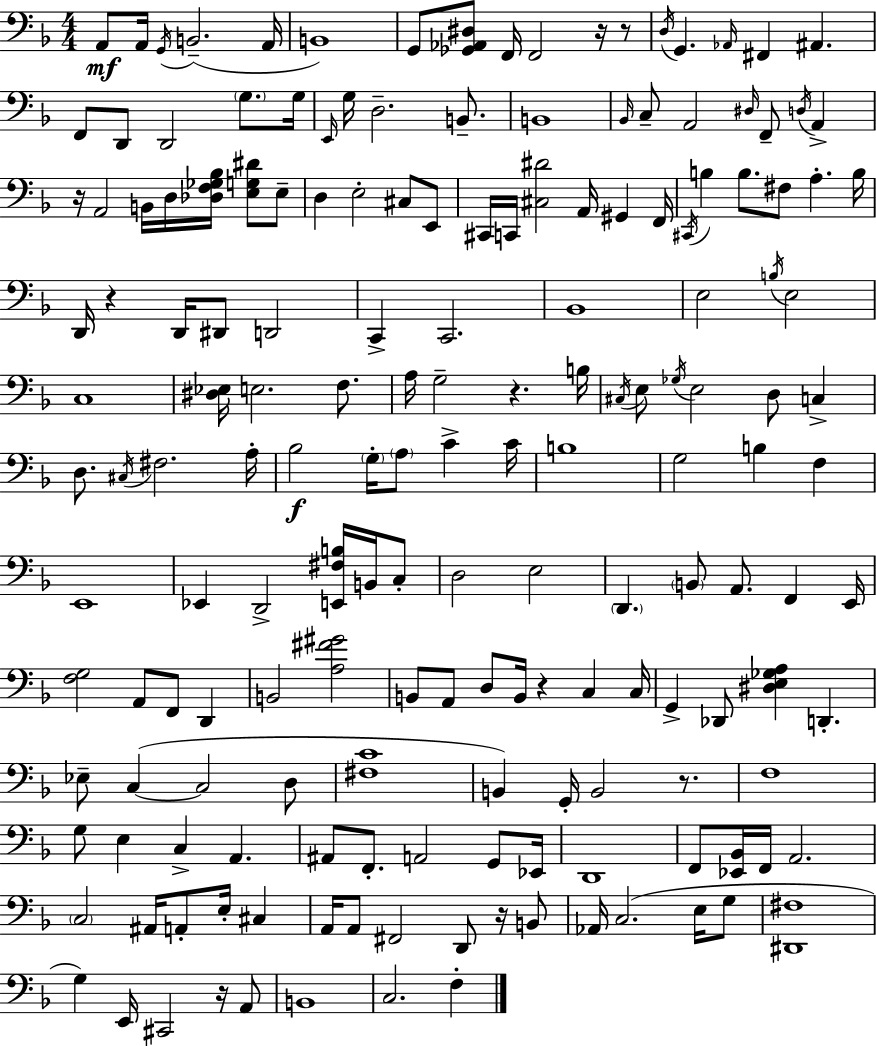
{
  \clef bass
  \numericTimeSignature
  \time 4/4
  \key f \major
  a,8\mf a,16 \acciaccatura { g,16 } b,2.--( a,16 | b,1) | g,8 <ges, aes, dis>8 f,16 f,2 r16 r8 | \acciaccatura { d16 } g,4. \grace { aes,16 } fis,4 ais,4. | \break f,8 d,8 d,2 \parenthesize g8. g16 | \grace { e,16 } g16 d2.-- b,8.-- | b,1 | \grace { bes,16 } c8-- a,2 \grace { dis16 } f,8-- \acciaccatura { d16 } a,4-> | \break r16 a,2 b,16 d16 <des f ges bes>16 <e g dis'>8 e8-- | d4 e2-. cis8 e,8 | cis,16 c,16 <cis dis'>2 a,16 gis,4 f,16 | \acciaccatura { cis,16 } b4 b8. fis8 a4.-. b16 | \break d,16 r4 d,16 dis,8 d,2 | c,4-> c,2. | bes,1 | e2 \acciaccatura { b16 } e2 | \break c1 | <dis ees>16 e2. f8. | a16 g2-- r4. b16 | \acciaccatura { cis16 } e8 \acciaccatura { ges16 } e2 d8 c4-> | \break d8. \acciaccatura { cis16 } fis2. a16-. | bes2\f \parenthesize g16-. \parenthesize a8 c'4-> c'16 | b1 | g2 b4 f4 | \break e,1 | ees,4 d,2-> <e, fis b>16 b,16 c8-. | d2 e2 | \parenthesize d,4. \parenthesize b,8 a,8. f,4 e,16 | \break <f g>2 a,8 f,8 d,4 | b,2 <a fis' gis'>2 | b,8 a,8 d8 b,16 r4 c4 c16 | g,4-> des,8 <dis e ges a>4 d,4.-. | \break ees8-- c4~( c2 d8 | <fis c'>1 | b,4) g,16-. b,2 r8. | f1 | \break g8 e4 c4-> a,4. | ais,8 f,8.-. a,2 g,8 ees,16 | d,1 | f,8 <ees, bes,>16 f,16 a,2. | \break \parenthesize c2 ais,16 a,8-. e16-. cis4 | a,16 a,8 fis,2 d,8 r16 b,8 | aes,16 c2.( e16 g8 | <dis, fis>1 | \break g4) e,16 cis,2 r16 a,8 | b,1 | c2. f4-. | \bar "|."
}